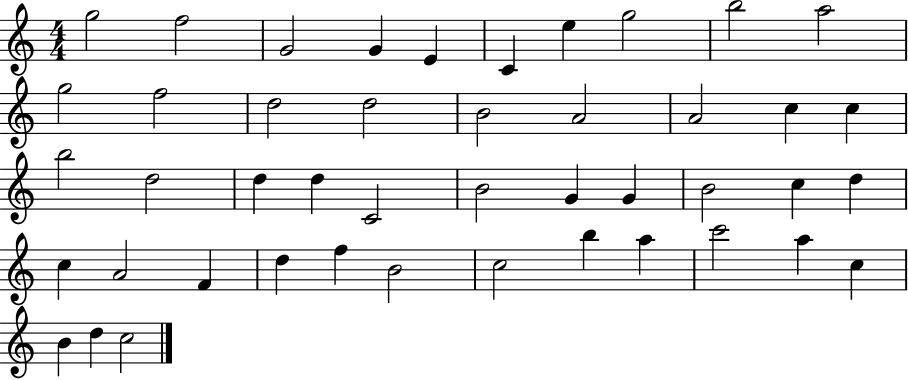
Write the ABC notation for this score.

X:1
T:
M:4/4
L:1/8
K:C
g4 f4 | G4 G2 E2 | C2 e2 g4 | b4 a4 |
g4 f4 | d4 d4 | B4 A4 | A4 c2 c2 |
b4 d4 | d2 d2 C4 | B4 G2 G2 | B4 c2 d2 |
c2 A4 F2 | d2 f2 B4 | c4 b2 a2 | c'4 a2 c2 |
B2 d2 c4 |]